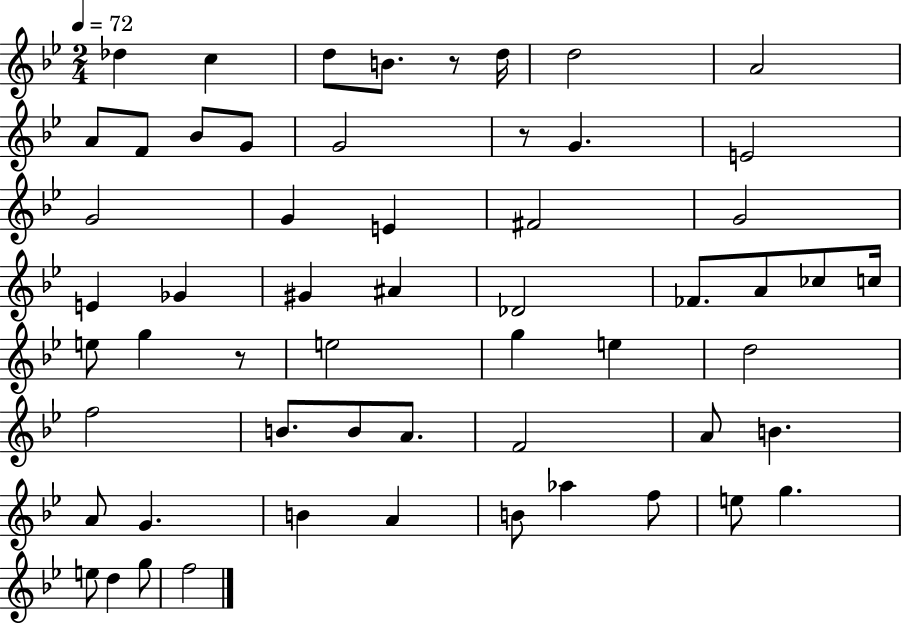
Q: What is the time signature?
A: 2/4